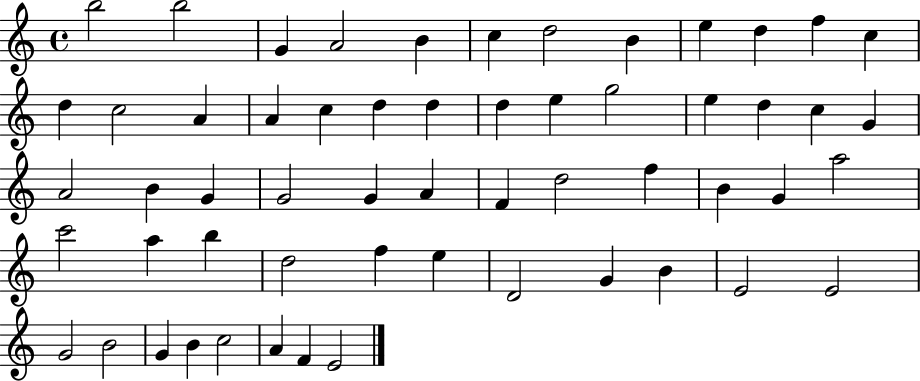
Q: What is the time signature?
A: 4/4